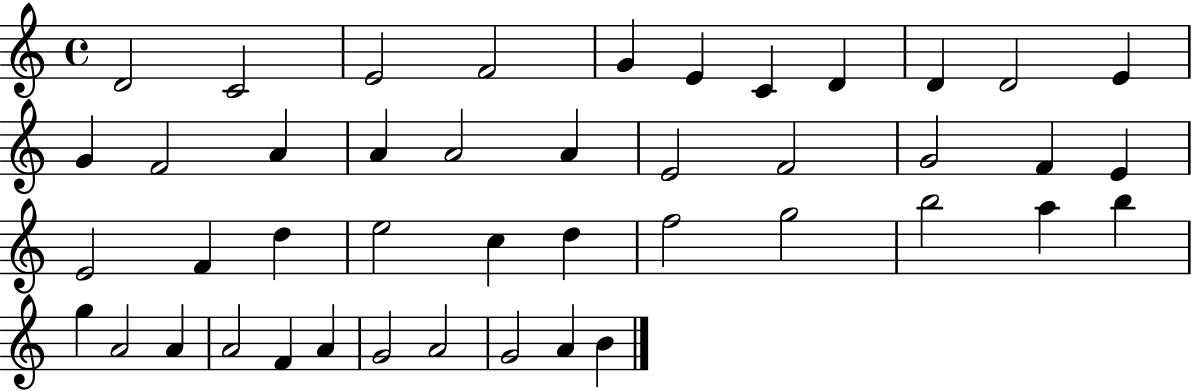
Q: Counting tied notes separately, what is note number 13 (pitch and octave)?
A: F4